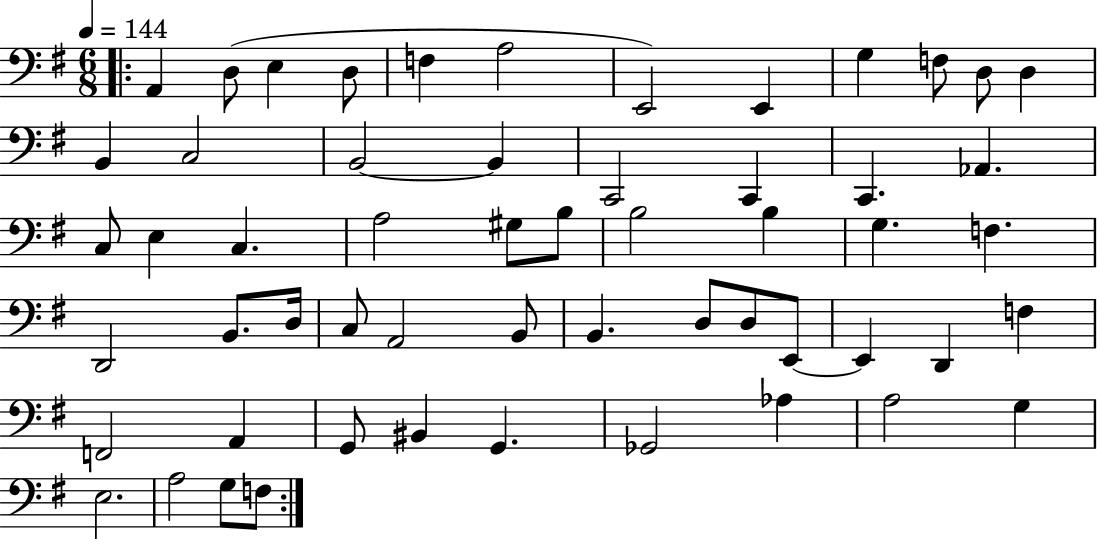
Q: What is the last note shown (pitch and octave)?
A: F3